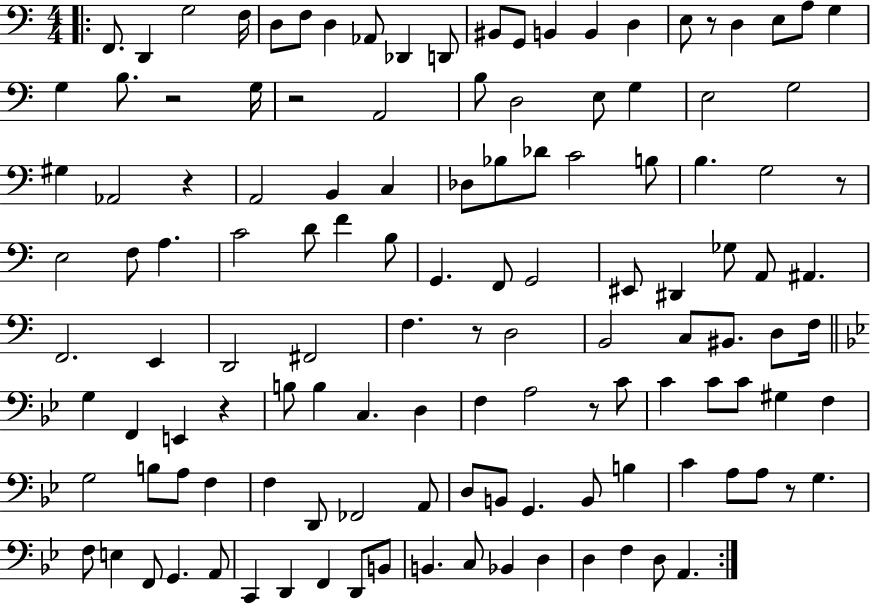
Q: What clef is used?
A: bass